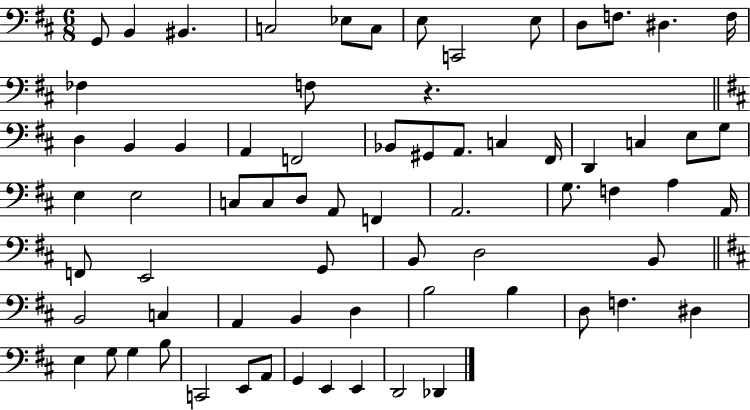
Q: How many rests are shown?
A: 1